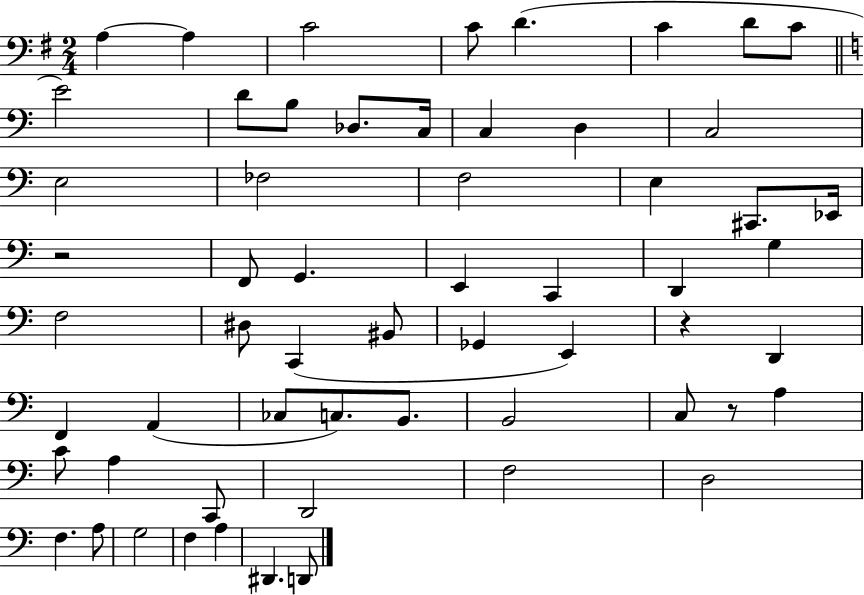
A3/q A3/q C4/h C4/e D4/q. C4/q D4/e C4/e E4/h D4/e B3/e Db3/e. C3/s C3/q D3/q C3/h E3/h Fb3/h F3/h E3/q C#2/e. Eb2/s R/h F2/e G2/q. E2/q C2/q D2/q G3/q F3/h D#3/e C2/q B#2/e Gb2/q E2/q R/q D2/q F2/q A2/q Cb3/e C3/e. B2/e. B2/h C3/e R/e A3/q C4/e A3/q C2/e D2/h F3/h D3/h F3/q. A3/e G3/h F3/q A3/q D#2/q. D2/e